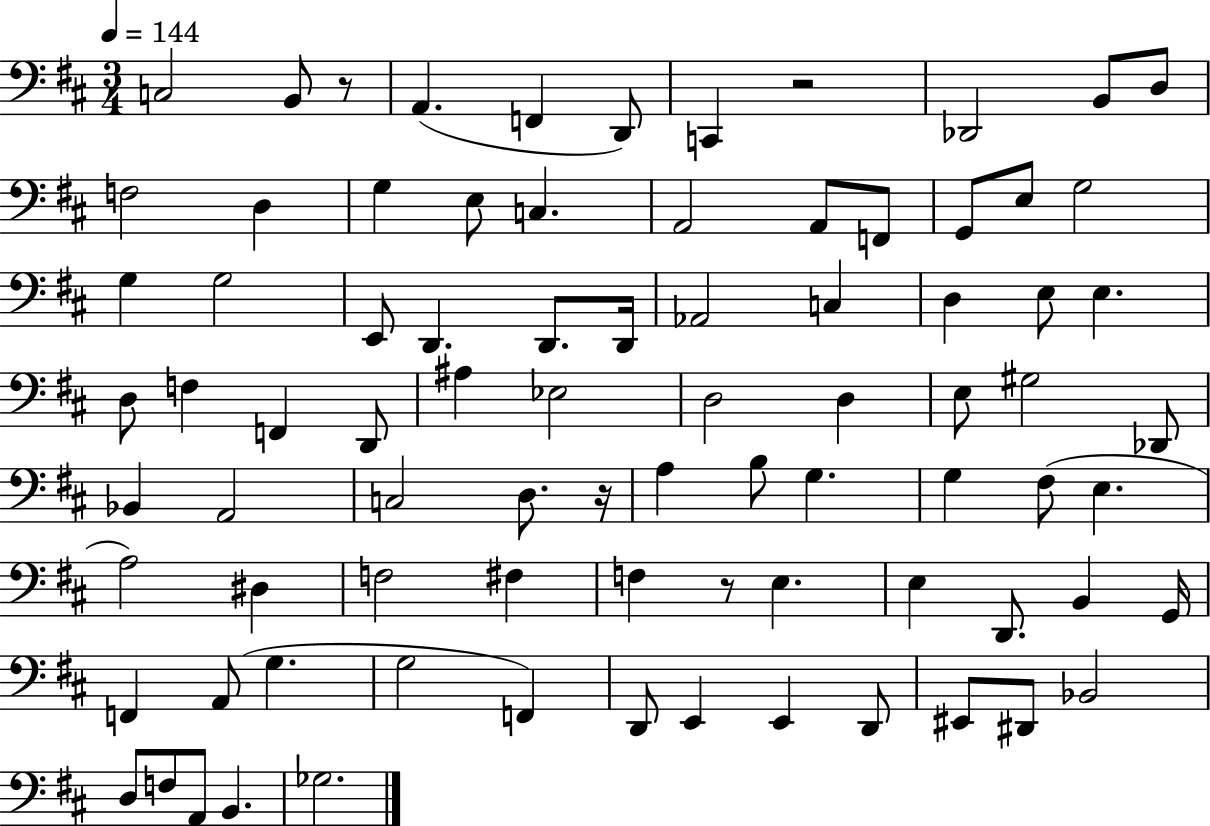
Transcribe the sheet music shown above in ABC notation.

X:1
T:
M:3/4
L:1/8
Q:1/4=144
K:D clef=bass
=C,4 B,, z | (A,,3 =F,,2 D,,) | =C,,2 z4 | _D,,4 B,, =D, |
=F,4 D,2 | G,2 E, =C,3 | A,,4 A,, =F,, | G,, E, G,4 |
G,2 G,4 | E,, D,,3 D,,3/2 D,,/2 | _A,,4 =C,2 | D,2 E, E,3 |
D, =F,2 =F,,2 D,, | ^A,2 _E,4 | D,4 D,2 | E, ^G,4 _D,, |
_B,,2 A,,4 | =C,4 D,3/2 z/2 | A,2 B, G,3 | G,2 (F, E,3 |
A,4) ^D,2 | =F,4 ^F,2 | =F,2 z E,3 | E,2 D,,3/2 B,,2 G,,/2 |
=F,,2 (A,, G,3 | G,4 =F,,2) | D,, E,,2 E,,2 D,, | ^E,, ^D,, _B,,4 |
D, =F, A,, B,,3 | _G,6 |]